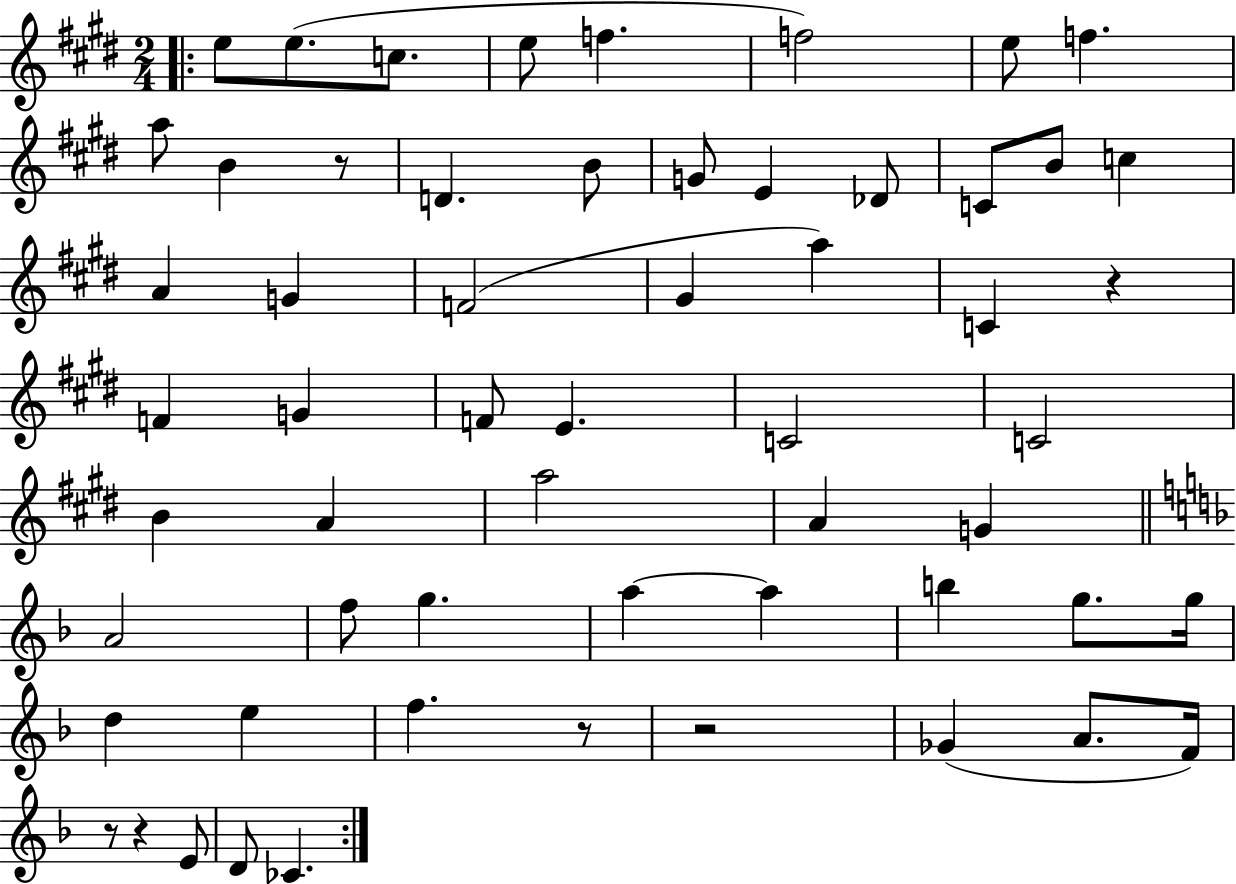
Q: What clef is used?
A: treble